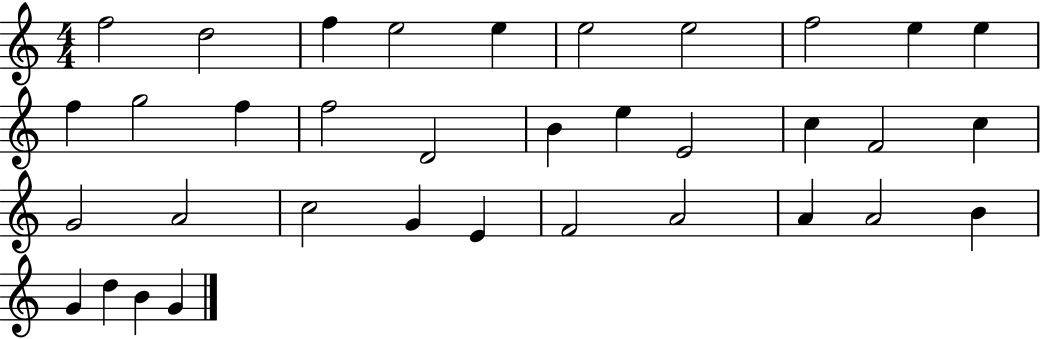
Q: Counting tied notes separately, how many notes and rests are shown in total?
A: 35